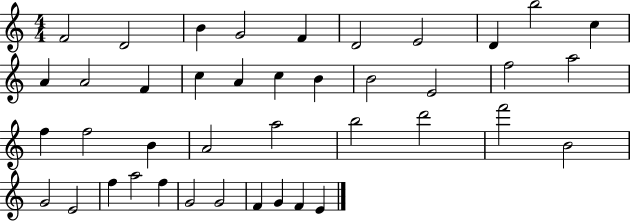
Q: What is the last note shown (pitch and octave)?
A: E4